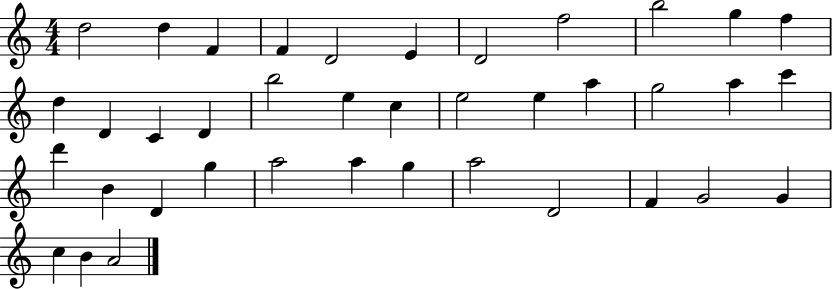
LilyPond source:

{
  \clef treble
  \numericTimeSignature
  \time 4/4
  \key c \major
  d''2 d''4 f'4 | f'4 d'2 e'4 | d'2 f''2 | b''2 g''4 f''4 | \break d''4 d'4 c'4 d'4 | b''2 e''4 c''4 | e''2 e''4 a''4 | g''2 a''4 c'''4 | \break d'''4 b'4 d'4 g''4 | a''2 a''4 g''4 | a''2 d'2 | f'4 g'2 g'4 | \break c''4 b'4 a'2 | \bar "|."
}